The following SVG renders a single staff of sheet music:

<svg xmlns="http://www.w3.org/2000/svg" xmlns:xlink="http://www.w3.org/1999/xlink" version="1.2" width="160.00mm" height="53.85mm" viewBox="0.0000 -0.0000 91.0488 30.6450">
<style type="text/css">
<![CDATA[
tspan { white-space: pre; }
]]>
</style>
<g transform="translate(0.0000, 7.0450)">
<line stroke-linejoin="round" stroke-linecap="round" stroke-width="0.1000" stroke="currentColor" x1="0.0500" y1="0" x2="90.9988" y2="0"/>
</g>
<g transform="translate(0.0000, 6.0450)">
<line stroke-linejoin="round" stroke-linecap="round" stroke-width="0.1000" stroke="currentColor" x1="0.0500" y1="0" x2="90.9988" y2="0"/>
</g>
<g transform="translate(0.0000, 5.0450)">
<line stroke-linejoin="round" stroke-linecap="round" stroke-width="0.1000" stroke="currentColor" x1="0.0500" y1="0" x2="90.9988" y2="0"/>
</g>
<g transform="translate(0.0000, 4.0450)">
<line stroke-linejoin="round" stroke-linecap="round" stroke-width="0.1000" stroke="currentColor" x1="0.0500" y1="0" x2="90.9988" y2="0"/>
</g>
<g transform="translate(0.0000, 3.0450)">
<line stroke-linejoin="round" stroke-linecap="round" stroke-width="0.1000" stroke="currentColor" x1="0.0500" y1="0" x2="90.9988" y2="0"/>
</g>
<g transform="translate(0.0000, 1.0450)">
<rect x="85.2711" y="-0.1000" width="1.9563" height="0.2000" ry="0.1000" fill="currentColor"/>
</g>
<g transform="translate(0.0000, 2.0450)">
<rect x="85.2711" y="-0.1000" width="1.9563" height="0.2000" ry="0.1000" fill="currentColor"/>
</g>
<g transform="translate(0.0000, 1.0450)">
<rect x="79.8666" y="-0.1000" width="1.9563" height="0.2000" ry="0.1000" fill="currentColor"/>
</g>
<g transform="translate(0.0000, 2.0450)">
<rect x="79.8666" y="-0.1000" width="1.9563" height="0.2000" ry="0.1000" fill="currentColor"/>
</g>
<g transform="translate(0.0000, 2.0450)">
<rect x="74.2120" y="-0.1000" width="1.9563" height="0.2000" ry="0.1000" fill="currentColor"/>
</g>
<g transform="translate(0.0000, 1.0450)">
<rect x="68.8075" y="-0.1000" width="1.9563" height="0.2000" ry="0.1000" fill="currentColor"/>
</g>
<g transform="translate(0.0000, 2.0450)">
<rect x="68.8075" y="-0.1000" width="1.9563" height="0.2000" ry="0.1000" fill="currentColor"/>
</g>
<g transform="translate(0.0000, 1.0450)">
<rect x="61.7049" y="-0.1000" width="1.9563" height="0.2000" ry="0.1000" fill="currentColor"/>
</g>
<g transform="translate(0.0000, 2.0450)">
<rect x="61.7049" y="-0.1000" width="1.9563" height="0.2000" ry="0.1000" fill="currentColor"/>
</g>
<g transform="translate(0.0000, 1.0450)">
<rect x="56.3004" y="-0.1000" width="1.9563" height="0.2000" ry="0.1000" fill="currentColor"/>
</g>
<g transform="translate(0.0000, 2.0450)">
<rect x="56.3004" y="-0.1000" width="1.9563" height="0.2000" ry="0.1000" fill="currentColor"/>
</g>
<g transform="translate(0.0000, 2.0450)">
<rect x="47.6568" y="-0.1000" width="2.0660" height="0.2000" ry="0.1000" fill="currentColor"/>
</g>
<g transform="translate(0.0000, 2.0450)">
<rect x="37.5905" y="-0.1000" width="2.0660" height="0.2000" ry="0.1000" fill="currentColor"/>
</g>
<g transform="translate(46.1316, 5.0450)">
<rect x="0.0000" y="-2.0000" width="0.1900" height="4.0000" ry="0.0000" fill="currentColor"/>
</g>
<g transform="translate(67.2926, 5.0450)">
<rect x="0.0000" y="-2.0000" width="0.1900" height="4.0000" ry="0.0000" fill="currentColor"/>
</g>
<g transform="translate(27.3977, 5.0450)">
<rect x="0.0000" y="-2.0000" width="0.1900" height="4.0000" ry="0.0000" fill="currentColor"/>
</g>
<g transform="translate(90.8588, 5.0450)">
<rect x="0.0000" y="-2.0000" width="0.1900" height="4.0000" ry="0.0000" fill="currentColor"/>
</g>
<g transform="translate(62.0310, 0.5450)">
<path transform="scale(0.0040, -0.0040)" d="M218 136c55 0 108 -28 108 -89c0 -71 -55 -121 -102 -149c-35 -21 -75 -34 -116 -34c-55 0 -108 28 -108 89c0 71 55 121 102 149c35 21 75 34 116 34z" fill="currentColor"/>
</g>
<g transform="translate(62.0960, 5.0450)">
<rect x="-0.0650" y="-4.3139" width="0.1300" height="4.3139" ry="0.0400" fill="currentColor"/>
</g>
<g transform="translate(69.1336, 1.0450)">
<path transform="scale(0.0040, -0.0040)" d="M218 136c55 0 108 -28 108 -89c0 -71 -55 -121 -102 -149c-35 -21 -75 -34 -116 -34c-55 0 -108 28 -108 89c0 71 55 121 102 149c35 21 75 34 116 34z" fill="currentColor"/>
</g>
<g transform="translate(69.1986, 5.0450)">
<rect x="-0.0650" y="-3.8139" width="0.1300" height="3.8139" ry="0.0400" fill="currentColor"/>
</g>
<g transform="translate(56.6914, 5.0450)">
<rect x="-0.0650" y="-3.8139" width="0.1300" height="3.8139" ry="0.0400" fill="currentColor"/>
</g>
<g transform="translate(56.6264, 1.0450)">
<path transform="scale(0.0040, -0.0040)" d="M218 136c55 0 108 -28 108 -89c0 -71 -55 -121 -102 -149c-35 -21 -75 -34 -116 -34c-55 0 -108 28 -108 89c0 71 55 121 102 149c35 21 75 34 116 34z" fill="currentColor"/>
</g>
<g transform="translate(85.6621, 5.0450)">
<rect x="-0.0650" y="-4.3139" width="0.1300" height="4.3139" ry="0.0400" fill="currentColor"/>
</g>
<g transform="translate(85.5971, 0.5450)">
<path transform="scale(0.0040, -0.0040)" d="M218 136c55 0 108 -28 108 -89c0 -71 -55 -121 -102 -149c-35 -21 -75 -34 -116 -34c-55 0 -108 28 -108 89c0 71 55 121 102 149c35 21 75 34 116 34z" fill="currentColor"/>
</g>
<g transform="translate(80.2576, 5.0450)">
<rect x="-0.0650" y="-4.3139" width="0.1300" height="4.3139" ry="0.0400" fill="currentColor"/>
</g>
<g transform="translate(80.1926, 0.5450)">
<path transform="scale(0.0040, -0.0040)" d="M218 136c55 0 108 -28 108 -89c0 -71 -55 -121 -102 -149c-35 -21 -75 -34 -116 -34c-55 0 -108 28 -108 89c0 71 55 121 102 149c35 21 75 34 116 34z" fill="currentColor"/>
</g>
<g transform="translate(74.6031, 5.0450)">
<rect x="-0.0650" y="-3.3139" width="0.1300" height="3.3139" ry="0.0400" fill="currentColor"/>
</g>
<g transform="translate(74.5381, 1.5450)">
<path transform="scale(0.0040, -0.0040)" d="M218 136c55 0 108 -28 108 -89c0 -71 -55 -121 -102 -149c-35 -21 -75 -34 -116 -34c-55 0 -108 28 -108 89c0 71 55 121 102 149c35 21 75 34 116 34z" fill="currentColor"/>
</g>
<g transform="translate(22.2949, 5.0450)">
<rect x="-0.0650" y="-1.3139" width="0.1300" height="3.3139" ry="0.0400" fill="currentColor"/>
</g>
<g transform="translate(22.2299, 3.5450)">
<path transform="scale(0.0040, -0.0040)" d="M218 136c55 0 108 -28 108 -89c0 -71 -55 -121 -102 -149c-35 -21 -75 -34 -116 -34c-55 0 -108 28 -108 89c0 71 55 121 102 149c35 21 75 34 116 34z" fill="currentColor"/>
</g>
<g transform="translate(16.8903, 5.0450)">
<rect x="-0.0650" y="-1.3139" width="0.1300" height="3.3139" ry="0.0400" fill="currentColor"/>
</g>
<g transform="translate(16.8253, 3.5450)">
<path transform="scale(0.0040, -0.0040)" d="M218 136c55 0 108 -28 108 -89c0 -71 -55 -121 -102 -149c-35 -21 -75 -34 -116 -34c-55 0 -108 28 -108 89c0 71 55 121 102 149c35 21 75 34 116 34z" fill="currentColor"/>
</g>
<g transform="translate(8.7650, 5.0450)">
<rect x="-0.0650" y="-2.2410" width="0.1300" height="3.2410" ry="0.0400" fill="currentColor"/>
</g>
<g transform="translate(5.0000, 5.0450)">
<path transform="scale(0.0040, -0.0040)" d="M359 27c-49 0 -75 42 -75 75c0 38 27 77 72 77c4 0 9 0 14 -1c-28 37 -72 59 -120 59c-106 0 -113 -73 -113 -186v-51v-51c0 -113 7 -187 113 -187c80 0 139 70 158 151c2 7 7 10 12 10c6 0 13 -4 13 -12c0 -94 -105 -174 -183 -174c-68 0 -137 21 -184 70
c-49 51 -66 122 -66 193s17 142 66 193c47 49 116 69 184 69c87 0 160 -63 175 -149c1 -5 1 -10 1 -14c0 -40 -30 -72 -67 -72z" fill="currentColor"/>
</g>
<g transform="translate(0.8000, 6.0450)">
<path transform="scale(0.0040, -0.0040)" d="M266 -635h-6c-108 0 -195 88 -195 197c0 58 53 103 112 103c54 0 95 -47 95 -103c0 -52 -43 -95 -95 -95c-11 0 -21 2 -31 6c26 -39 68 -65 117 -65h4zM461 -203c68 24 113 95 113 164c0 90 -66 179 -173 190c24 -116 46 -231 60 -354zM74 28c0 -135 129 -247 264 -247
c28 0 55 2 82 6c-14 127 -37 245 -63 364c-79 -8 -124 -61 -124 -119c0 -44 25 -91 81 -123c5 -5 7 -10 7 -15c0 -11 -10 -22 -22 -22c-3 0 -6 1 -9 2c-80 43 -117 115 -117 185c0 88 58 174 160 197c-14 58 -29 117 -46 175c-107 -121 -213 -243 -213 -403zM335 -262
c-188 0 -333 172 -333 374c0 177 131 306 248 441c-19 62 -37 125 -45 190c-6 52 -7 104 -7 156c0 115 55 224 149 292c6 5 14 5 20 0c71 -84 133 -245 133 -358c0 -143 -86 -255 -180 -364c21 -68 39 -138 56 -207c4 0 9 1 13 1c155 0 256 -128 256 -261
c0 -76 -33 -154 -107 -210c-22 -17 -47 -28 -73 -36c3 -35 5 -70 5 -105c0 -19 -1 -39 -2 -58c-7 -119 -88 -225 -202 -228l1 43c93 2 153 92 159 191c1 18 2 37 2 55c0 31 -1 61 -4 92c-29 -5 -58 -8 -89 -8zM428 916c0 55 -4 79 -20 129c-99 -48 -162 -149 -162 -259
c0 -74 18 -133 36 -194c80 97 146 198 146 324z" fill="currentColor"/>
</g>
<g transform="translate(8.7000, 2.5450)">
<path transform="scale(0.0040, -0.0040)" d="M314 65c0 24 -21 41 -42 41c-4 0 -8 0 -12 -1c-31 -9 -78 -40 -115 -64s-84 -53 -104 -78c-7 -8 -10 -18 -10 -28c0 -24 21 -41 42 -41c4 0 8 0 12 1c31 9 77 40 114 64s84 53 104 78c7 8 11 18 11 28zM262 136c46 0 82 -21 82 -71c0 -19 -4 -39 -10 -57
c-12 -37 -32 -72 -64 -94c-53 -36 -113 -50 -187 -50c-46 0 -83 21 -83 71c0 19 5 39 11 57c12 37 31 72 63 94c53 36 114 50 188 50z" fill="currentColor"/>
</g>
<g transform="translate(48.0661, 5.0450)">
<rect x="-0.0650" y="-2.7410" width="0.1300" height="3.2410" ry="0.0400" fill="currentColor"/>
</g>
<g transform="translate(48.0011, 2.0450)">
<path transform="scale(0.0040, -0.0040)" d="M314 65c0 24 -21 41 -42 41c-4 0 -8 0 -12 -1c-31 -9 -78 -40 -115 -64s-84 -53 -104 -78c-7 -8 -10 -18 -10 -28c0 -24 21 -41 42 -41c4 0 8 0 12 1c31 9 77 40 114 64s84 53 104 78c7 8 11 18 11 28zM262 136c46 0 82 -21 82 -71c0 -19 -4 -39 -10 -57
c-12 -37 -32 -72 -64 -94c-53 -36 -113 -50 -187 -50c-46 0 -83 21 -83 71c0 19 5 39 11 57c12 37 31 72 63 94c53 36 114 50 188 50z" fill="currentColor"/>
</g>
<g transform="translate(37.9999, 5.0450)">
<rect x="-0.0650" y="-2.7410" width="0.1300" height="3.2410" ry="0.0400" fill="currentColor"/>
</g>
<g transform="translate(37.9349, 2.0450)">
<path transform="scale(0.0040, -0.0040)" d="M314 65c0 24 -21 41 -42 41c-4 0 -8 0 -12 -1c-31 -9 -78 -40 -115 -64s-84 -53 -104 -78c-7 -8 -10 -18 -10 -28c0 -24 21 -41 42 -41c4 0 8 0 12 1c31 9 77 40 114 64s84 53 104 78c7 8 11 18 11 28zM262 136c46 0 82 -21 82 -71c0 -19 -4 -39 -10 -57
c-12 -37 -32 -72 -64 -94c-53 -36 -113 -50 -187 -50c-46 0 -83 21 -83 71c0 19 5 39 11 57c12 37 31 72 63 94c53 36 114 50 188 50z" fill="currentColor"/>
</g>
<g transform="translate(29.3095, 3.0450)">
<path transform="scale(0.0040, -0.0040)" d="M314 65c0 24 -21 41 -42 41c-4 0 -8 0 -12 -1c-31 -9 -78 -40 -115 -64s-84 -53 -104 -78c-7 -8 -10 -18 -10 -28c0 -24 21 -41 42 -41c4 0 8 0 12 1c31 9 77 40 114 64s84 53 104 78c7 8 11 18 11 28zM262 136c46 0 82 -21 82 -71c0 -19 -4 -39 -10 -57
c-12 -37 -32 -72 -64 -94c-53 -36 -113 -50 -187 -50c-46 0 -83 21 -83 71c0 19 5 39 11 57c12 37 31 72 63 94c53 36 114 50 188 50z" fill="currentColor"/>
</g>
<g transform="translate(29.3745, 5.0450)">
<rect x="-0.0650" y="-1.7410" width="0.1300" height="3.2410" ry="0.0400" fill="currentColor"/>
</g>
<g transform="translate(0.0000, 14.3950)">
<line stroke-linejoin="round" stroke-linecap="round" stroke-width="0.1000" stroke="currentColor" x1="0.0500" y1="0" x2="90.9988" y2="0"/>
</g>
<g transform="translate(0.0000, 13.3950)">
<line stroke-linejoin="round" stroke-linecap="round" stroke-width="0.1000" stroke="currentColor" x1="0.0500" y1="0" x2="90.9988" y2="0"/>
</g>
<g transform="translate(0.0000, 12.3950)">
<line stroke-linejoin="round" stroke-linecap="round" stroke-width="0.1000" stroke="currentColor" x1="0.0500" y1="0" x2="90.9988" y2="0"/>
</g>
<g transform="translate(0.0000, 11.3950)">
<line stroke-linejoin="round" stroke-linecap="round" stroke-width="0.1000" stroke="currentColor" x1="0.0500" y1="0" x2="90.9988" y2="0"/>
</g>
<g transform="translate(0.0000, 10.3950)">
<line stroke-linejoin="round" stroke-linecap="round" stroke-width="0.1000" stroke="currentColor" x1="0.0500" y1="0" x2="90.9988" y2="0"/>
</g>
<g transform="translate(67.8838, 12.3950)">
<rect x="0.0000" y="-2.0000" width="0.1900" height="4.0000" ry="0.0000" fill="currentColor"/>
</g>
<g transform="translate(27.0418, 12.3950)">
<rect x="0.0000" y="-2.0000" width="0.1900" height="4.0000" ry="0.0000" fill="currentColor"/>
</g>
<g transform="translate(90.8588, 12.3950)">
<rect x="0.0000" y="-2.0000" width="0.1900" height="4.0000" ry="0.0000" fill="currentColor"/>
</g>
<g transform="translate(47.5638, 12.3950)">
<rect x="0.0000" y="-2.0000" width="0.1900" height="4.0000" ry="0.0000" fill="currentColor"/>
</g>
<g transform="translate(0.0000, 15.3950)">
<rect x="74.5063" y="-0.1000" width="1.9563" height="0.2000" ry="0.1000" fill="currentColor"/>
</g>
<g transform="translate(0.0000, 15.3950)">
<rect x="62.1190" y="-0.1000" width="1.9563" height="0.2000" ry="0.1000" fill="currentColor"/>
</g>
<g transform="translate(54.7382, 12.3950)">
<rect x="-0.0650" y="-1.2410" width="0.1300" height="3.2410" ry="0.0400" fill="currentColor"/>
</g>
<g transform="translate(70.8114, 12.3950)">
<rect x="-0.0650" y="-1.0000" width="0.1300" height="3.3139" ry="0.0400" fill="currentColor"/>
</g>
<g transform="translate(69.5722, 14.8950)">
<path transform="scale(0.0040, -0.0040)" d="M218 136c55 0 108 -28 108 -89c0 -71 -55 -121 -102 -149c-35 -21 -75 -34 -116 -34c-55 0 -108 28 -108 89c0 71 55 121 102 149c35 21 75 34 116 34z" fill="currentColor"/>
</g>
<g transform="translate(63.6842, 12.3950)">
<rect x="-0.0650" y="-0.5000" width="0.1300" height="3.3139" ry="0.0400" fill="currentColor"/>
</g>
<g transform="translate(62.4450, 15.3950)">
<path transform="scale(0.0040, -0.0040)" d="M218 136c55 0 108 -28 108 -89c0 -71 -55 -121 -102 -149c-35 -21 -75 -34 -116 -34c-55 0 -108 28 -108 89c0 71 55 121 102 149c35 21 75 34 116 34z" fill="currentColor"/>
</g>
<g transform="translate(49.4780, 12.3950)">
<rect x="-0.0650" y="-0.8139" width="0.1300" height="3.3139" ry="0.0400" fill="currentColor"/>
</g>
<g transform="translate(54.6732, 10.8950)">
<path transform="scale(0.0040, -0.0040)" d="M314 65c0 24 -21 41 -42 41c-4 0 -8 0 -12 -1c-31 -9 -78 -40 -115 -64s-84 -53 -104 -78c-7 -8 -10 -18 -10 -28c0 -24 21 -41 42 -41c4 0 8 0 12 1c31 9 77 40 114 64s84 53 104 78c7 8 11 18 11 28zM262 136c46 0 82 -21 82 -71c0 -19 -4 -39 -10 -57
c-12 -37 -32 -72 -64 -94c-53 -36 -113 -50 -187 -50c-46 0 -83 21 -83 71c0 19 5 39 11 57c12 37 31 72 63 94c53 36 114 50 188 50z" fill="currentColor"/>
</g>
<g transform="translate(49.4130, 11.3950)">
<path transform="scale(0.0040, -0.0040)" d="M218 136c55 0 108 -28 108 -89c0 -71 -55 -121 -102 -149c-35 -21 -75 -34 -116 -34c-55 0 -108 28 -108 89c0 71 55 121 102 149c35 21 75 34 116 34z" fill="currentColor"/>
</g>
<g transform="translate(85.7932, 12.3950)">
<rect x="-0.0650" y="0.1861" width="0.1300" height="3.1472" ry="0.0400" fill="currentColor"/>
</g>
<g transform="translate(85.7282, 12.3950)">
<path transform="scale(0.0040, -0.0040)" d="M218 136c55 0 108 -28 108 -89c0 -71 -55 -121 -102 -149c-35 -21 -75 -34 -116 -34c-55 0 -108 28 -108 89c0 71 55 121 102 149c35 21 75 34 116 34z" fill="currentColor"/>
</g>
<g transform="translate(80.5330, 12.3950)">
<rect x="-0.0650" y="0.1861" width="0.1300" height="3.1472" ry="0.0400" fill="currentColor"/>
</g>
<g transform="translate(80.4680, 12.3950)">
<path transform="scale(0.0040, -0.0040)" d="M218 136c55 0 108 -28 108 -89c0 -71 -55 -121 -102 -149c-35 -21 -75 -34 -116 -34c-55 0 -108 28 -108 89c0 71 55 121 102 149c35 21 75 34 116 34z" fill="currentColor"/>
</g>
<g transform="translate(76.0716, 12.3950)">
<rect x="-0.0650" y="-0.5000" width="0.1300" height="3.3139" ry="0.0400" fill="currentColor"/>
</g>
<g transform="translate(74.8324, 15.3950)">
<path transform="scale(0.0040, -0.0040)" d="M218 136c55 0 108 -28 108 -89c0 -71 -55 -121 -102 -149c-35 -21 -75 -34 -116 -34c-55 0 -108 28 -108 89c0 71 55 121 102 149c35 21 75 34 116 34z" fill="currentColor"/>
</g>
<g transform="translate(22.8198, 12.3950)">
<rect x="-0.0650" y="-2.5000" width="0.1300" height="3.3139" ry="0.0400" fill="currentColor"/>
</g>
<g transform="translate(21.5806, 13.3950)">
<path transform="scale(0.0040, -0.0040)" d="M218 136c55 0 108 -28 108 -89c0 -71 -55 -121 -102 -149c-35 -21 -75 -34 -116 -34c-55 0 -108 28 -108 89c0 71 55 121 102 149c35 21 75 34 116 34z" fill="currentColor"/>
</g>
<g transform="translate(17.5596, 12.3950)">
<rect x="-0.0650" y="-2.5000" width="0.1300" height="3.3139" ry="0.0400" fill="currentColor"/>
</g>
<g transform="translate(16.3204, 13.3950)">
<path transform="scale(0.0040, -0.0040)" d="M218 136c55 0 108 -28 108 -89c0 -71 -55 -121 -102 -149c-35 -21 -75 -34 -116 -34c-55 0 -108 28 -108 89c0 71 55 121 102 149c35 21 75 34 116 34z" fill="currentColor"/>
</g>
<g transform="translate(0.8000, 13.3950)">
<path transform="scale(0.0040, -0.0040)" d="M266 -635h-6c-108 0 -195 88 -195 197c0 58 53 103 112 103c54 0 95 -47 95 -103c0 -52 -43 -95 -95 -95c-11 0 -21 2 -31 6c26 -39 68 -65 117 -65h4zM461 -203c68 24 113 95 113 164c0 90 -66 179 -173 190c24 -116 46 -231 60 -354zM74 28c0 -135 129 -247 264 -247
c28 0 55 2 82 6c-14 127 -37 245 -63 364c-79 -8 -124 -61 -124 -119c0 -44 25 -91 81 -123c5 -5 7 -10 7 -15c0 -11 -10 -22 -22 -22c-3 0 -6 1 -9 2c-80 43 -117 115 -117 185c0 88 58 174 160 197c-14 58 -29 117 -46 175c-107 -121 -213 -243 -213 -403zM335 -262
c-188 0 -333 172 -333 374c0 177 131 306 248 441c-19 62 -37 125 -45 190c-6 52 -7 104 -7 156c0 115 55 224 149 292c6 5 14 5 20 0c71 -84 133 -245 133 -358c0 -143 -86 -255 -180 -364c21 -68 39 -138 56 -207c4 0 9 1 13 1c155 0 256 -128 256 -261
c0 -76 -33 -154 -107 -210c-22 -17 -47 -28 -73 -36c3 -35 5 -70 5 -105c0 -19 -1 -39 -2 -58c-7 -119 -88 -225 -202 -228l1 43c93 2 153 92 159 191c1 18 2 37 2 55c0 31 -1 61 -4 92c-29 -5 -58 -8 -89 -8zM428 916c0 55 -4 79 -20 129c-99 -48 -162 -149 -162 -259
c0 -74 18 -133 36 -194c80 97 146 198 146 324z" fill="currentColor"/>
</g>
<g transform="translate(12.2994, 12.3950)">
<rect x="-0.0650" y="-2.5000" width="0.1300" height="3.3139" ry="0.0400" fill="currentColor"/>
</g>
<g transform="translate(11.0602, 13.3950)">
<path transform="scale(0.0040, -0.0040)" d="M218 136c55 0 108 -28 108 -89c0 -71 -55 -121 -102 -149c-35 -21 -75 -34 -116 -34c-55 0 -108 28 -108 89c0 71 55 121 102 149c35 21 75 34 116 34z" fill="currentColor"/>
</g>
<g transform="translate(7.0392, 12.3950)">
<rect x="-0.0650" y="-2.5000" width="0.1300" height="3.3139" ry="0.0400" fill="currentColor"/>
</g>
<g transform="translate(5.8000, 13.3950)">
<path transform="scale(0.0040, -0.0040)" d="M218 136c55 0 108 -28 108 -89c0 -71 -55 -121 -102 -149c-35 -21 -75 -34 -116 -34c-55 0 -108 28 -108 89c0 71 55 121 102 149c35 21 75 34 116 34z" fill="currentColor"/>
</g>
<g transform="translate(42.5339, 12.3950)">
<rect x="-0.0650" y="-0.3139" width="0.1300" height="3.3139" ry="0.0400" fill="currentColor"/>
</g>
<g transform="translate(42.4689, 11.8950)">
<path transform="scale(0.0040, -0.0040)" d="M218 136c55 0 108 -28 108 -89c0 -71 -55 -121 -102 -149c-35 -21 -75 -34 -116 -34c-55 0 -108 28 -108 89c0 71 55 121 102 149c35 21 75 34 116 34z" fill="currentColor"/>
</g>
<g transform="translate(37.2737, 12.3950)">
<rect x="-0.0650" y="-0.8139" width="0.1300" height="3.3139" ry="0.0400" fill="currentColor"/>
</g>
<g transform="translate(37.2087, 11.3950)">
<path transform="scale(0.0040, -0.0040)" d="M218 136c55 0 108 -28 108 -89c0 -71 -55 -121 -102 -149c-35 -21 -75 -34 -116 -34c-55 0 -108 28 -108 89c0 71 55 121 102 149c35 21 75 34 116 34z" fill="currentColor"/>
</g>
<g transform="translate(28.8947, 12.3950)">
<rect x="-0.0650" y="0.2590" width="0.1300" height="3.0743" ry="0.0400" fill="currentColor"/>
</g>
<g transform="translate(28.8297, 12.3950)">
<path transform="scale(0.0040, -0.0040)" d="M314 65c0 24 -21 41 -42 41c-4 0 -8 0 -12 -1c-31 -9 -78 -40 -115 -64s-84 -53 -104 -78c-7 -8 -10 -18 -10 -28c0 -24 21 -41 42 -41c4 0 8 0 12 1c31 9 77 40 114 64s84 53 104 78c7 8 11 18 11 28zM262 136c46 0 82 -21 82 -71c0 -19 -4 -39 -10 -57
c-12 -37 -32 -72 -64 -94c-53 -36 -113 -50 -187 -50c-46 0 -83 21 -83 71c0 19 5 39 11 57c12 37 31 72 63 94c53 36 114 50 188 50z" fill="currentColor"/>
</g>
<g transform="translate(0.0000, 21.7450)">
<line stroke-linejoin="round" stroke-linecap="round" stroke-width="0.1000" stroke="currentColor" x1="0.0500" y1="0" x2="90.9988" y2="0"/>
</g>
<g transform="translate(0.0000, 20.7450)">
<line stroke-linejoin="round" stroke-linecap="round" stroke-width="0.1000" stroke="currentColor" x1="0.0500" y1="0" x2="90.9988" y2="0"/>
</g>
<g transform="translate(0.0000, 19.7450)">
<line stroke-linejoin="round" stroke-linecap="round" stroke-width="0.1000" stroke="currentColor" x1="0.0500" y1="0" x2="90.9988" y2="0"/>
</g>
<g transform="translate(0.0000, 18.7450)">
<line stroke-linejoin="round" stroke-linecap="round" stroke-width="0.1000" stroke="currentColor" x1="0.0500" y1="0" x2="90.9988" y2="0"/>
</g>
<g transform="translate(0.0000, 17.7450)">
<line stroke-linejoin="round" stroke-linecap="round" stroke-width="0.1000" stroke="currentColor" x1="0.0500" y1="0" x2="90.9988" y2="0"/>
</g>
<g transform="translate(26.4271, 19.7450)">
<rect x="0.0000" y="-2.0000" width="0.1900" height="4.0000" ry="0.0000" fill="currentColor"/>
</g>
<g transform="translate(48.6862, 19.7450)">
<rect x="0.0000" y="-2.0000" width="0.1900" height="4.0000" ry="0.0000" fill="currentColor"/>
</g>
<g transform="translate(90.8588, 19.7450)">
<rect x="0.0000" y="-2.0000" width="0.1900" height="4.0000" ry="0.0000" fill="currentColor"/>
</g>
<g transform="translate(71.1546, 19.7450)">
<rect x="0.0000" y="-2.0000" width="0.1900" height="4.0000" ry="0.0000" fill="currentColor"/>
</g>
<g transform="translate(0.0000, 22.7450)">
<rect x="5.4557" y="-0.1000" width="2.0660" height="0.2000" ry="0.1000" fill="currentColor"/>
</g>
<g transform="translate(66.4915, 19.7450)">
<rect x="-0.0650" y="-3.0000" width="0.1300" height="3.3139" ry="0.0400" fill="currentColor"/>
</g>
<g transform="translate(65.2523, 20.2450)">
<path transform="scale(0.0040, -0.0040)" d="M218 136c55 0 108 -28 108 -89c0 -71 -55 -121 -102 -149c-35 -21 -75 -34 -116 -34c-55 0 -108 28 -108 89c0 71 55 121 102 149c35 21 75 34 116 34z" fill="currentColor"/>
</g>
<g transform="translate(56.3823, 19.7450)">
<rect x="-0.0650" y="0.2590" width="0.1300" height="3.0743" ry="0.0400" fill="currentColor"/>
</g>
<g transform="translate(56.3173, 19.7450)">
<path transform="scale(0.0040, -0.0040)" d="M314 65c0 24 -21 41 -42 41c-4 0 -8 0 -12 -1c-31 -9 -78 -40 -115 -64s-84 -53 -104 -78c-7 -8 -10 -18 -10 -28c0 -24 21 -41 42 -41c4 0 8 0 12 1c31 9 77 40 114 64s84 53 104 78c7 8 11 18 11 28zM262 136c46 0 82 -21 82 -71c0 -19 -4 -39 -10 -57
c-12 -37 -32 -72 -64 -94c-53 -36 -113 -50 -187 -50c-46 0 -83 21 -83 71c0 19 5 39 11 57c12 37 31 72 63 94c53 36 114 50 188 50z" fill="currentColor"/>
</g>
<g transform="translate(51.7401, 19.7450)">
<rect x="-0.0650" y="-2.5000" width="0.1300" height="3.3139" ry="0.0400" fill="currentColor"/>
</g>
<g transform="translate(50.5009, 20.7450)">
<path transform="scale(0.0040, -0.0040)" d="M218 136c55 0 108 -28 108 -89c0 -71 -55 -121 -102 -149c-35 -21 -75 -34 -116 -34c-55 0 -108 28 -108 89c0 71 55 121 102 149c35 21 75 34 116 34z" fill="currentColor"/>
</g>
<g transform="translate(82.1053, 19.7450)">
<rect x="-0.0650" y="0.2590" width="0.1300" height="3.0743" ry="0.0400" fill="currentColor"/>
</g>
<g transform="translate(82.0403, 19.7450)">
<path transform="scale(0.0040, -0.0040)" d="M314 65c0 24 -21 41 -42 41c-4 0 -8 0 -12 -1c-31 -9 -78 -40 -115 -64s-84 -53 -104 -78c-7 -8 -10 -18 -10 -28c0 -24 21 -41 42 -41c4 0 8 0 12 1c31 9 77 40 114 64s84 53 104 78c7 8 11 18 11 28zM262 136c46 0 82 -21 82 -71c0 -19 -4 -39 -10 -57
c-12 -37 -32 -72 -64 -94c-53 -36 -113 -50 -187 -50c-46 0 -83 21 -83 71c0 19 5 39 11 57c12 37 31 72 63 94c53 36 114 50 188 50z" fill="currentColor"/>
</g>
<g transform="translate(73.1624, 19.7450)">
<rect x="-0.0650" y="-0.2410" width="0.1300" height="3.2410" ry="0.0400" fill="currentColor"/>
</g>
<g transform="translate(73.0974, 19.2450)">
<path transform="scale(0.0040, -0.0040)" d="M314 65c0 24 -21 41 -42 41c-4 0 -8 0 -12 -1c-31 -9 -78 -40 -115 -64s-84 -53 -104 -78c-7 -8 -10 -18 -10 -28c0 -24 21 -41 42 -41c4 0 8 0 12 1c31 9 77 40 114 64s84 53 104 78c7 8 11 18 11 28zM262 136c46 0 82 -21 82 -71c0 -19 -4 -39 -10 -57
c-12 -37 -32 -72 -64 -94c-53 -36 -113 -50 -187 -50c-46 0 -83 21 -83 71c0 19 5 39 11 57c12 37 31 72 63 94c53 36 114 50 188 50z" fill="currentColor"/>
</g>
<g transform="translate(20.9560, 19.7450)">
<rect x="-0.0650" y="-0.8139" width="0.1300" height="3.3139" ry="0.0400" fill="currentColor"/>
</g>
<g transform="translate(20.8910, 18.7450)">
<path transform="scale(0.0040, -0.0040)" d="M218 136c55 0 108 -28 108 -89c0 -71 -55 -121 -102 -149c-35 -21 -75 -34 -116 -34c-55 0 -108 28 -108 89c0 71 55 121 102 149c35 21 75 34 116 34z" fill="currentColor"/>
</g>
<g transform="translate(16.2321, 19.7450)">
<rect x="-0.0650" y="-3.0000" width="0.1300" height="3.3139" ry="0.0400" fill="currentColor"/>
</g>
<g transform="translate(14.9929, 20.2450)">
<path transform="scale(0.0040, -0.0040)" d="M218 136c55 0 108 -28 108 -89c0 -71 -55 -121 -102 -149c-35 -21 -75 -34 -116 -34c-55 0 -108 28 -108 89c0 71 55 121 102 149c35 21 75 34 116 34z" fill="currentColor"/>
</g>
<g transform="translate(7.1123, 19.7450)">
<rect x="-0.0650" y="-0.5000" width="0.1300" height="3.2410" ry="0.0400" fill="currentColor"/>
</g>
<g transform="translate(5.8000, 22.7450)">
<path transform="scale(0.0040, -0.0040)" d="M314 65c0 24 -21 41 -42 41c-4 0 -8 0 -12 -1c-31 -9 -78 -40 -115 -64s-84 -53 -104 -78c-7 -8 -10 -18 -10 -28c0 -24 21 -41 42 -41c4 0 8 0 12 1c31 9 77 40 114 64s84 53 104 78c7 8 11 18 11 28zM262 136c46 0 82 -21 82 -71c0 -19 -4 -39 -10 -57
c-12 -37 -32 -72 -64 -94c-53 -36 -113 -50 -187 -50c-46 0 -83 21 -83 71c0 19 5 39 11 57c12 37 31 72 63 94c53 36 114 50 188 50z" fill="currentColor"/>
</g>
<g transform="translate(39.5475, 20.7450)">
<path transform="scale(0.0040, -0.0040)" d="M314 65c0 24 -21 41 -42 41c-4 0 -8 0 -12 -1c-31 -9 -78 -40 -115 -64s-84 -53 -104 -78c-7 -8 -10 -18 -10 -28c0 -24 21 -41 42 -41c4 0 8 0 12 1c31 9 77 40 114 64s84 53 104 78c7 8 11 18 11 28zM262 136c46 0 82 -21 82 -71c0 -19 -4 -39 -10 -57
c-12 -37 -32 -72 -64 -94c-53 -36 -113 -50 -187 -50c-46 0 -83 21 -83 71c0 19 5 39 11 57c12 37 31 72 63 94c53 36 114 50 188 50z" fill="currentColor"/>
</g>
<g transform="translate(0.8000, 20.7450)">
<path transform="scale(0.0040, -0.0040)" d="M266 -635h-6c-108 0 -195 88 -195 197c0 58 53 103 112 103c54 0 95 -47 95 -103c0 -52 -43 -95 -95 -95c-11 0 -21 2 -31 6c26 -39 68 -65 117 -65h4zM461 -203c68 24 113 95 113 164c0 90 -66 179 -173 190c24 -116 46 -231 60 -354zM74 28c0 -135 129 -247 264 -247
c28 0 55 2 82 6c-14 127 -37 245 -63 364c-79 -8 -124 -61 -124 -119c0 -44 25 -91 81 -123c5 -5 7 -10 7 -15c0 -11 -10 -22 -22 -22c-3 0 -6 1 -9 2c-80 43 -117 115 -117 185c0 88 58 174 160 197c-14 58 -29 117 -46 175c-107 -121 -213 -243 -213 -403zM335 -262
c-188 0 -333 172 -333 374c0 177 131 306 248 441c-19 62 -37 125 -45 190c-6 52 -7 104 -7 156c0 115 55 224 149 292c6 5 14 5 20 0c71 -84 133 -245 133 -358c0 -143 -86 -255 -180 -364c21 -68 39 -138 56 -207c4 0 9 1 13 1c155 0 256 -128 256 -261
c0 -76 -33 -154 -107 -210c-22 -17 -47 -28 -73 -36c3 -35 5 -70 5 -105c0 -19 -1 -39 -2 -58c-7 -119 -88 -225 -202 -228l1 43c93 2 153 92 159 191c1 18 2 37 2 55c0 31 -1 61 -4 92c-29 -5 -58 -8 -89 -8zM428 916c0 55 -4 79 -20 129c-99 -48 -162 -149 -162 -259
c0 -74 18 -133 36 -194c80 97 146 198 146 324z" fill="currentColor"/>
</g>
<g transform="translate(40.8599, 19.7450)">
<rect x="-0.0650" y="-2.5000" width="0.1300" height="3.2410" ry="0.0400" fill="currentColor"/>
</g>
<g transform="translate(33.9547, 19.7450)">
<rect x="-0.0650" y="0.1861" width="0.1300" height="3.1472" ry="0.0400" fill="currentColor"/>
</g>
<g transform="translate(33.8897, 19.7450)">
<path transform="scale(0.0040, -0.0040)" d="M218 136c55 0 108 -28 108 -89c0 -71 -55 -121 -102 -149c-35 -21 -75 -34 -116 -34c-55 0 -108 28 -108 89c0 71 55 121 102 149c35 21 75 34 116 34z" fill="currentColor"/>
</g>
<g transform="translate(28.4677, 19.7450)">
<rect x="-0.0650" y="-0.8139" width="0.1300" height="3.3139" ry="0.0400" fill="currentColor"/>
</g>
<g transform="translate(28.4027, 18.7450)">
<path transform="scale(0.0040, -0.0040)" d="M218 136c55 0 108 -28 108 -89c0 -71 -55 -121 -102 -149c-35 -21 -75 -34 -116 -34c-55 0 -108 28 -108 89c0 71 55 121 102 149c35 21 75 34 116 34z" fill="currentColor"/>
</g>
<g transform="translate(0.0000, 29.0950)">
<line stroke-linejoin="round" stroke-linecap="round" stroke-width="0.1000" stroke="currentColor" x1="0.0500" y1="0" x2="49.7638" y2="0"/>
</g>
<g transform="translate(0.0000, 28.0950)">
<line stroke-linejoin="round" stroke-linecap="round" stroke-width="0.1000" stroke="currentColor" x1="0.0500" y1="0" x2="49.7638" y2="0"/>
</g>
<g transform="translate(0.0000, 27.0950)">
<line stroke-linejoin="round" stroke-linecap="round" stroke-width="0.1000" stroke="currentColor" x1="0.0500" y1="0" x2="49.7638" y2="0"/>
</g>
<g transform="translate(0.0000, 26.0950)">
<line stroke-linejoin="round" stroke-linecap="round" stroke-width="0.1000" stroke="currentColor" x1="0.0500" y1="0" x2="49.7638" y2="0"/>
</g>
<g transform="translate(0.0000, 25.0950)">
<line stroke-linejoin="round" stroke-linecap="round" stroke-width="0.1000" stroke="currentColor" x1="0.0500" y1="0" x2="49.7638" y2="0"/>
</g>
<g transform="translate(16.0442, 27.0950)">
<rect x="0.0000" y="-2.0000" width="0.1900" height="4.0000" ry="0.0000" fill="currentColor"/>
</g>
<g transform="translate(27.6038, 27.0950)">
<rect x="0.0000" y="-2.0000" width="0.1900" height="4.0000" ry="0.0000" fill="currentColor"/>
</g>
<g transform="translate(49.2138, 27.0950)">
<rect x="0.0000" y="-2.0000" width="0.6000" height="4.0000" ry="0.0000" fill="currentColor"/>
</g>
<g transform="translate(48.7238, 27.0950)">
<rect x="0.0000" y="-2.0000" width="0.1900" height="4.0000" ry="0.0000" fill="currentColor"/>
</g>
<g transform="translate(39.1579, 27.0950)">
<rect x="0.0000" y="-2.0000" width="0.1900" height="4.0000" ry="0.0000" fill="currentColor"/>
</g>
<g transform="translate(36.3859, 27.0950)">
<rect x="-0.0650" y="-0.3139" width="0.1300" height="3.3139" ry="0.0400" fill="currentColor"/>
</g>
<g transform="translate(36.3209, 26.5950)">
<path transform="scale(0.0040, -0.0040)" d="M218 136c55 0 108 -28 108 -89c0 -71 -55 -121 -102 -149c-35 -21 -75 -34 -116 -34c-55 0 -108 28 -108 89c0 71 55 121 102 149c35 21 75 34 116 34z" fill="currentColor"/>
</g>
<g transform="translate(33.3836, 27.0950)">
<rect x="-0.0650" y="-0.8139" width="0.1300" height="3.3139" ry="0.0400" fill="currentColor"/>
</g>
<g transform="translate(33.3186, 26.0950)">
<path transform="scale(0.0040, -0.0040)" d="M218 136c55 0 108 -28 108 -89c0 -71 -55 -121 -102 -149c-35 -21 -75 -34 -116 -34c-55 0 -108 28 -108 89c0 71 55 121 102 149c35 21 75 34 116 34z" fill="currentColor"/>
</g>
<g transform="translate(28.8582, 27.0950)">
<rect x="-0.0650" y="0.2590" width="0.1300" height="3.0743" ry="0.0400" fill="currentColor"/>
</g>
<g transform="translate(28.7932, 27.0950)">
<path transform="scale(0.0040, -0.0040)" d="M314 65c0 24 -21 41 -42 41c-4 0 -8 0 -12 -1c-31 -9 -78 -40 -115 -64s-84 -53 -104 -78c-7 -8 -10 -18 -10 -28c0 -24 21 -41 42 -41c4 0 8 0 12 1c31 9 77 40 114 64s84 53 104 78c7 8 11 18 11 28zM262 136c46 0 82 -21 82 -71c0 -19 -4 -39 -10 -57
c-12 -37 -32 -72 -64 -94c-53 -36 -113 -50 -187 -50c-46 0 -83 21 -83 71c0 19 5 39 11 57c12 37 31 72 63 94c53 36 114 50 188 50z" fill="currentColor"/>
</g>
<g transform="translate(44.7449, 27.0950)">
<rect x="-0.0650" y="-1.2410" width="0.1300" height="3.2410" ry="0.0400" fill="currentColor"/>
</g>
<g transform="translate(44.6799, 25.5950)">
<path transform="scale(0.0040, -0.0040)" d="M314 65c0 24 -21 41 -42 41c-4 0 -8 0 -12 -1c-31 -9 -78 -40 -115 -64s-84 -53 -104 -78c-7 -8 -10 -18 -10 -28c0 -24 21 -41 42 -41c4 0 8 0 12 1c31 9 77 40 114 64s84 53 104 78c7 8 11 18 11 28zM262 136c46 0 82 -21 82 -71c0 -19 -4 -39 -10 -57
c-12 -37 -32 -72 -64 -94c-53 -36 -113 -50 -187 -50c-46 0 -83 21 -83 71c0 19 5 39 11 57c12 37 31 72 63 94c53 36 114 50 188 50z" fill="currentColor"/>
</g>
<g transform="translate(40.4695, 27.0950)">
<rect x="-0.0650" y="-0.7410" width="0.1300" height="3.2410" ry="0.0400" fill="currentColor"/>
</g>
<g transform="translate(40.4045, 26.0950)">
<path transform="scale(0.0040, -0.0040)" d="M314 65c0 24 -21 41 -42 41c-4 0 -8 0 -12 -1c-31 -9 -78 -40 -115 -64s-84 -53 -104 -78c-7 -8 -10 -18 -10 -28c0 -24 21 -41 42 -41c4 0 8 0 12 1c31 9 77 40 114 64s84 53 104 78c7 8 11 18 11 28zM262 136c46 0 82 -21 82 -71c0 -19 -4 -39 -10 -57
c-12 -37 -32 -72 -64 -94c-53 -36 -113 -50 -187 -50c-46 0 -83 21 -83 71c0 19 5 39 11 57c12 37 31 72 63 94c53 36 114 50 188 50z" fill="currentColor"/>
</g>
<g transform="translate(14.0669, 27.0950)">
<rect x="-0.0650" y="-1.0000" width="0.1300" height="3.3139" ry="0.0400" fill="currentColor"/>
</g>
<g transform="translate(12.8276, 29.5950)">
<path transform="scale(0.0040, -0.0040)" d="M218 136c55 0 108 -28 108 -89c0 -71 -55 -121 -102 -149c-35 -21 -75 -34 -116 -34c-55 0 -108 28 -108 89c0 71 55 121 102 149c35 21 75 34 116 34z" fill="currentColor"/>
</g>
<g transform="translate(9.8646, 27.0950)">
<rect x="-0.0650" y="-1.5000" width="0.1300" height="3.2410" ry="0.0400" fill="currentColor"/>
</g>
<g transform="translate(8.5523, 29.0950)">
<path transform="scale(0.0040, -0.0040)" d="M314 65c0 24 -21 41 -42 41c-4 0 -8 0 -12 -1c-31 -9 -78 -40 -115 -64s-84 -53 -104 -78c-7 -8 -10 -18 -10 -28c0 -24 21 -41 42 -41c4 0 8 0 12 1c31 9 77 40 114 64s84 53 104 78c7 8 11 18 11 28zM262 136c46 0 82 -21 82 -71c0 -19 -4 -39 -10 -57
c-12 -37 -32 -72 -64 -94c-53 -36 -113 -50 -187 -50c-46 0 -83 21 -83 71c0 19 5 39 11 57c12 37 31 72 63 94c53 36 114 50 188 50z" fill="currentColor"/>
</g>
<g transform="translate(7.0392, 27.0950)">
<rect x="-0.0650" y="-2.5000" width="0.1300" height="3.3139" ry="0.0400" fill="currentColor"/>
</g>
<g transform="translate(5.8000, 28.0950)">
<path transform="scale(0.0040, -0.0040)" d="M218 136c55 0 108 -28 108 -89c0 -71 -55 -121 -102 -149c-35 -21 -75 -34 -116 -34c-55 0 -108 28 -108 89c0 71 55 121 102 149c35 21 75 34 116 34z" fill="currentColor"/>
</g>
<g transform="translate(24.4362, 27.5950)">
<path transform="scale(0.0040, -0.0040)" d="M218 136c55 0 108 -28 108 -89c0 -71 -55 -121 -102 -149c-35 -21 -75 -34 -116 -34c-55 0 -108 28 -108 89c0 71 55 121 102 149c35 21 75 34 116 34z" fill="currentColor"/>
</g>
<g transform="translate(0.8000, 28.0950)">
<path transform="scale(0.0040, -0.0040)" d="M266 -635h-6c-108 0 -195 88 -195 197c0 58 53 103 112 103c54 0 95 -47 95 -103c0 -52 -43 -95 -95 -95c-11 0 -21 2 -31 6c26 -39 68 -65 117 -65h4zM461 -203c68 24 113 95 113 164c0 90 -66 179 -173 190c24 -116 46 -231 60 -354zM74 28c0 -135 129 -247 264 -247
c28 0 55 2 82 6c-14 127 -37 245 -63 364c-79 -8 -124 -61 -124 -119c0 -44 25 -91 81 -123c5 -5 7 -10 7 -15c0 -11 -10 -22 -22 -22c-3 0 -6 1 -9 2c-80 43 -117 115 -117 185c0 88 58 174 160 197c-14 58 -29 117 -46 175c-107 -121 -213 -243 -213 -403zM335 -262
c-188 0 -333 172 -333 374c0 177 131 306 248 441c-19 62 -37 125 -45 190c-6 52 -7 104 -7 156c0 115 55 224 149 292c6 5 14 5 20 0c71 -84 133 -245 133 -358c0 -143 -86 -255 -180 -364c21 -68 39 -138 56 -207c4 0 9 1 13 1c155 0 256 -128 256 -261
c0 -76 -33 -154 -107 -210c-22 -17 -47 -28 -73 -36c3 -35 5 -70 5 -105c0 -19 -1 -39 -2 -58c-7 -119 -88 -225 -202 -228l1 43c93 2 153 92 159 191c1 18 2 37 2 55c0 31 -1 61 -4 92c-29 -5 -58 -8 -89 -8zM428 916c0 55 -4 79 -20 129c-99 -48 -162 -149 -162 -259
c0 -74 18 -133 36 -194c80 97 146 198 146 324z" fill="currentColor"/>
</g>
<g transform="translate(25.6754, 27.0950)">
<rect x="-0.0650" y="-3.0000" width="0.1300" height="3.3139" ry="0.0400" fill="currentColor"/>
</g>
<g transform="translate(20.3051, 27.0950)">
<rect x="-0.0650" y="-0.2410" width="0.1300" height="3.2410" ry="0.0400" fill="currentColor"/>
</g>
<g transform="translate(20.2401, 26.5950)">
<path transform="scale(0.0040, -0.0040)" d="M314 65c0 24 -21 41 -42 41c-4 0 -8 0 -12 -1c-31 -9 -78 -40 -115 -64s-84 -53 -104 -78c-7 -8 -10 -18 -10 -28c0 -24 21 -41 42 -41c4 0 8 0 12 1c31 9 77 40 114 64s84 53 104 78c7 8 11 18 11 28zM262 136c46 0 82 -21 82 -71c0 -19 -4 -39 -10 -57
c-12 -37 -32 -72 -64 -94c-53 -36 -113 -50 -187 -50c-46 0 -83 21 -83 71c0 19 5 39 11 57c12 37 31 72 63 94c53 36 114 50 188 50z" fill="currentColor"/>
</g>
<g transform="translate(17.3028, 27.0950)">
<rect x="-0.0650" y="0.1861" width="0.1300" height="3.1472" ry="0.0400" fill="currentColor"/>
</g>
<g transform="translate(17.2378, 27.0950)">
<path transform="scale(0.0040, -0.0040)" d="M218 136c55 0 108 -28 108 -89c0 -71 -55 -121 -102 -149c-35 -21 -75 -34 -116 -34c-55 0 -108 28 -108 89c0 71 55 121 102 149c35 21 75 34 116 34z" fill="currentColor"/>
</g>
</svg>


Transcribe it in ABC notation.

X:1
T:
M:C
L:1/8
K:C
g4 e2 e2 | f4 a4 | a4 c'2 d'2 | c'2 b2 d'2 d'2 |
G2 G2 G2 G2 | B4 d2 c2 | d2 e4 C2 | D2 C2 B2 B2 |
C4 A2 d2 | d2 B2 G4 | G2 B4 A2 | c4 B4 |
G2 E4 D2 | B2 c4 A2 | B4 d2 c2 | d4 e4 |]